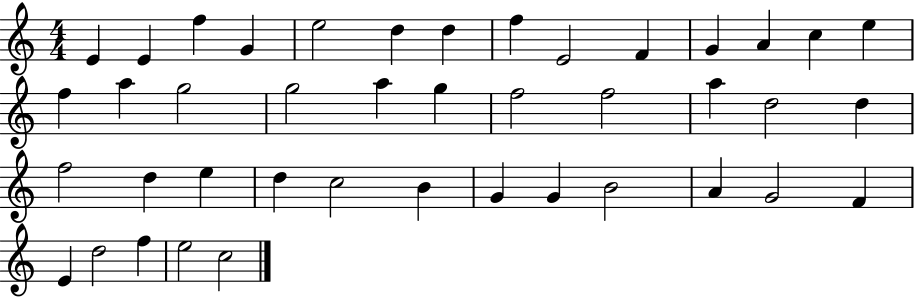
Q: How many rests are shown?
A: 0